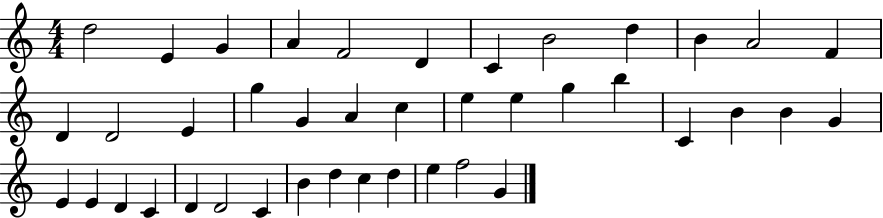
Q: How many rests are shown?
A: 0